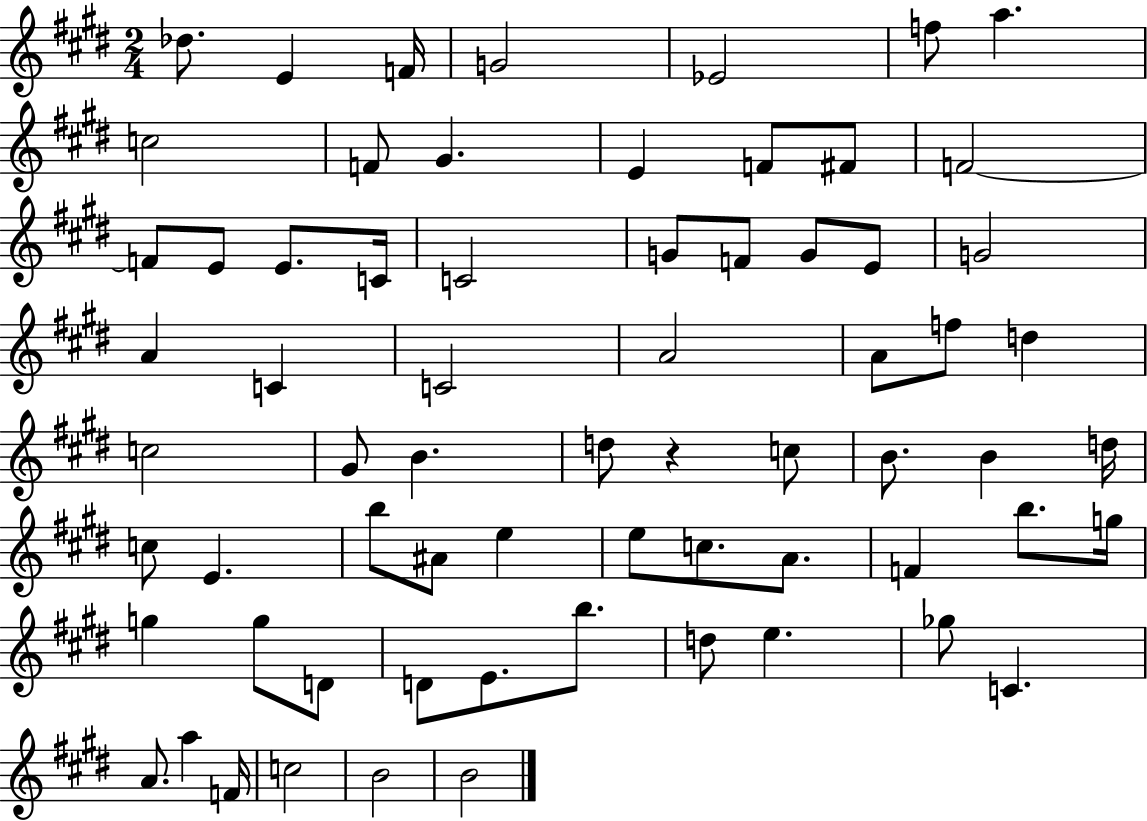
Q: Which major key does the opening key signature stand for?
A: E major